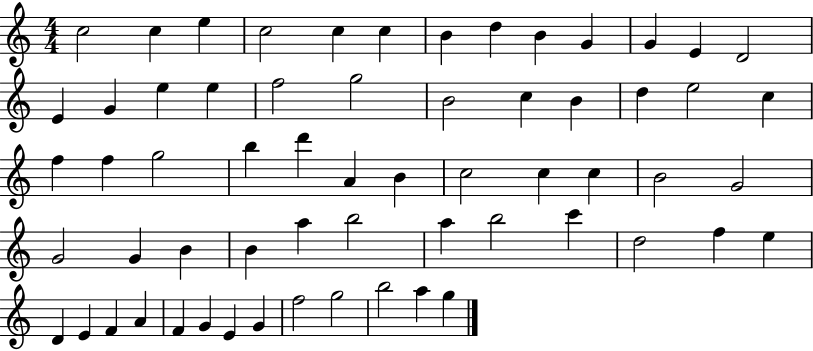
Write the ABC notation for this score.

X:1
T:
M:4/4
L:1/8
K:C
c4 c2 e2 | c4 c2 c2 | B2 d2 B2 G2 | G2 E2 D4 |
E2 G2 e2 e2 | f4 g4 | B4 c2 B2 | d2 e4 c2 |
f2 f2 g4 | b2 d'2 A2 B2 | c4 c2 c2 | B4 G4 |
G4 G2 B2 | B2 a2 b4 | a2 b4 c'2 | d4 f2 e2 |
D2 E2 F2 A2 | F2 G2 E2 G2 | f4 g4 | b4 a2 g2 |]